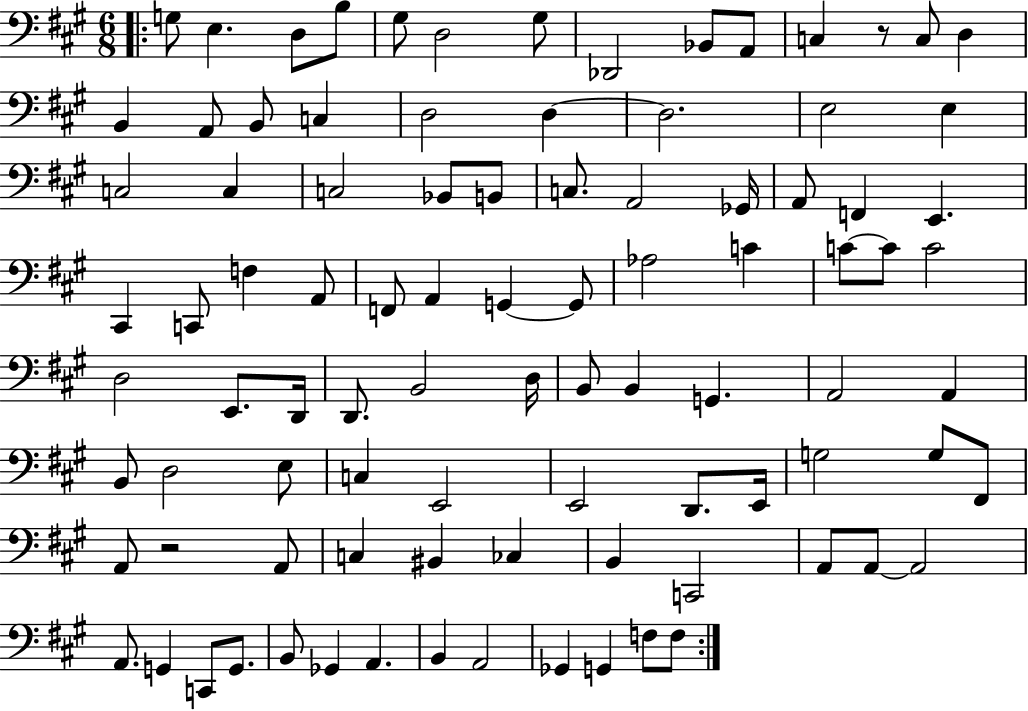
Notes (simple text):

G3/e E3/q. D3/e B3/e G#3/e D3/h G#3/e Db2/h Bb2/e A2/e C3/q R/e C3/e D3/q B2/q A2/e B2/e C3/q D3/h D3/q D3/h. E3/h E3/q C3/h C3/q C3/h Bb2/e B2/e C3/e. A2/h Gb2/s A2/e F2/q E2/q. C#2/q C2/e F3/q A2/e F2/e A2/q G2/q G2/e Ab3/h C4/q C4/e C4/e C4/h D3/h E2/e. D2/s D2/e. B2/h D3/s B2/e B2/q G2/q. A2/h A2/q B2/e D3/h E3/e C3/q E2/h E2/h D2/e. E2/s G3/h G3/e F#2/e A2/e R/h A2/e C3/q B#2/q Cb3/q B2/q C2/h A2/e A2/e A2/h A2/e. G2/q C2/e G2/e. B2/e Gb2/q A2/q. B2/q A2/h Gb2/q G2/q F3/e F3/e